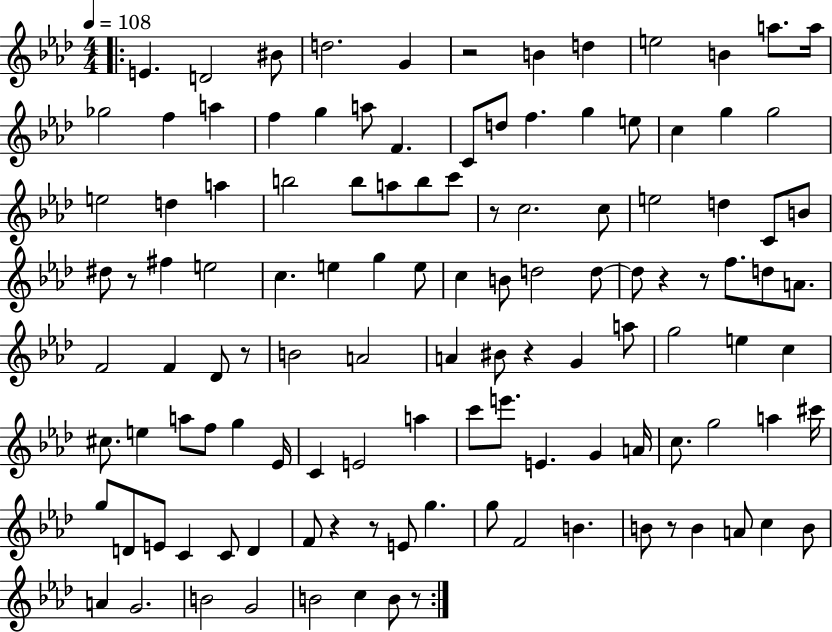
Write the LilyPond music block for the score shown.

{
  \clef treble
  \numericTimeSignature
  \time 4/4
  \key aes \major
  \tempo 4 = 108
  \repeat volta 2 { \bar ".|:" e'4. d'2 bis'8 | d''2. g'4 | r2 b'4 d''4 | e''2 b'4 a''8. a''16 | \break ges''2 f''4 a''4 | f''4 g''4 a''8 f'4. | c'8 d''8 f''4. g''4 e''8 | c''4 g''4 g''2 | \break e''2 d''4 a''4 | b''2 b''8 a''8 b''8 c'''8 | r8 c''2. c''8 | e''2 d''4 c'8 b'8 | \break dis''8 r8 fis''4 e''2 | c''4. e''4 g''4 e''8 | c''4 b'8 d''2 d''8~ | d''8 r4 r8 f''8. d''8 a'8. | \break f'2 f'4 des'8 r8 | b'2 a'2 | a'4 bis'8 r4 g'4 a''8 | g''2 e''4 c''4 | \break cis''8. e''4 a''8 f''8 g''4 ees'16 | c'4 e'2 a''4 | c'''8 e'''8. e'4. g'4 a'16 | c''8. g''2 a''4 cis'''16 | \break g''8 d'8 e'8 c'4 c'8 d'4 | f'8 r4 r8 e'8 g''4. | g''8 f'2 b'4. | b'8 r8 b'4 a'8 c''4 b'8 | \break a'4 g'2. | b'2 g'2 | b'2 c''4 b'8 r8 | }
}